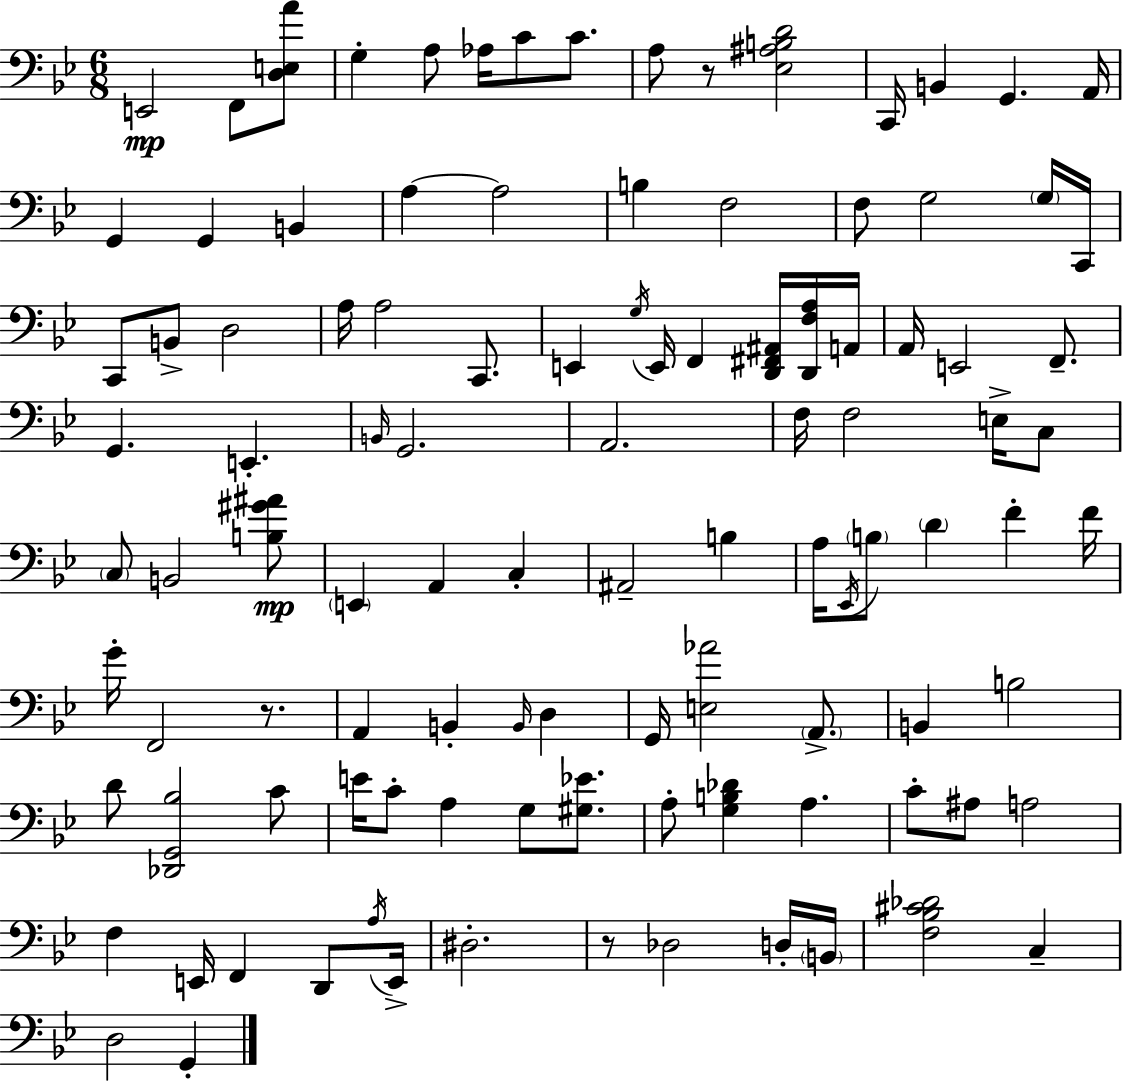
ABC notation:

X:1
T:
M:6/8
L:1/8
K:Gm clef=bass
!mp!=E,,4 F,, [D,=E,A] | .G,2 A, _A,/2 C C3/2 | A, z [E,^A,=B,D]4 | C,,/2 =B,,2 G,,3 A,,/2 |
G,,2 G,,2 =B,,2 | A,2- A,4 | =B,2 F,4 | F, G,4 G,/2 C,,/2 |
C,, !accent!=B,, D,4 | A,/2 A,4 C,,3/2 | =E,,2 {/G,/2} =E,,/2 F,,2 [D,,^F,,^A,,]/2 [D,,=F,=A,]/2 =A,,/2 | A,,/2 =E,,4 !tenuto!F,,3/2 |
G,,3 .=E,,3 | {=B,,/2} G,,6 | A,,6 | F,/2 F,4 !accent!=E,/2 C, |
C, =B,,4 !mp![=B,^G^A] | =E,,2 A,,2 .C,2 | !tenuto!^A,,4 =B,2 | A,/2 {/E,,/2} =B, D2 .F2 F/2 |
.G/2 F,,4 z3/2 | A,,2 .=B,,2 {=B,,/2} D,2 | G,,/2 [=E,_A]4 !accent!=A,,3/2 | =B,,2 =B,4 |
D [_D,,G,,B,]4 C | =E/2 .C A,2 G, [^G,_E]3/2 | .A, [G,=B,_D]2 A,3 | .C ^A, =A,4 |
F,2 =E,,/2 F,,2 D,, {/A,/2} !accent!=E,,/2 | .^D,6 | z _D,4 .=D,/2 =B,,/2 | [F,B,^C_D]4 !tenuto!=C,2 |
D,4 .G,,2 |]